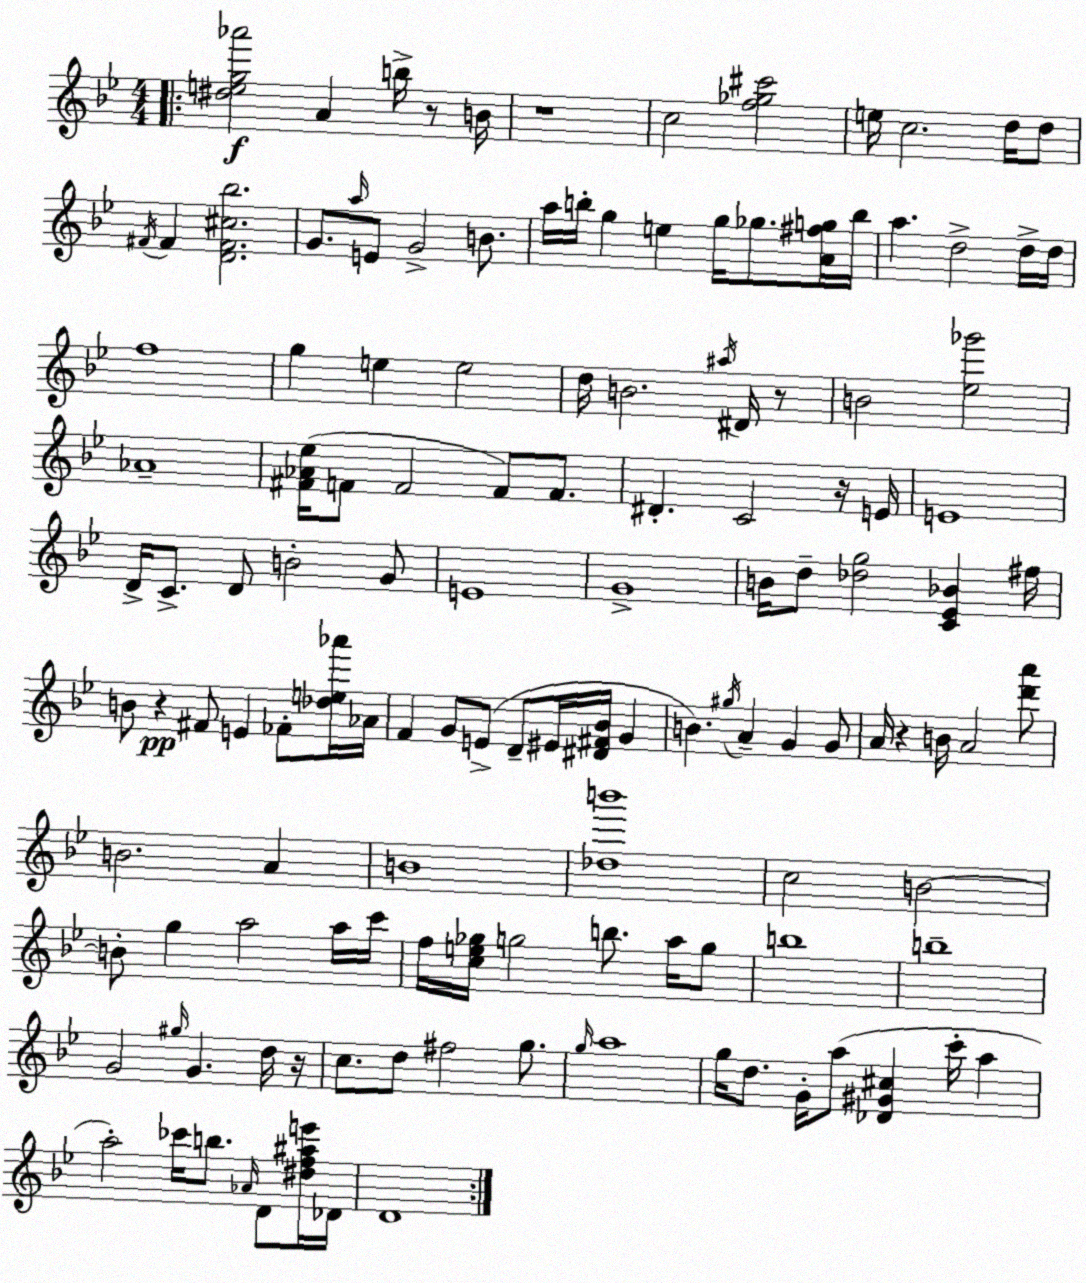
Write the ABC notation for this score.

X:1
T:
M:4/4
L:1/8
K:Gm
|: !f![^d=eg_a']4 =A2 !accent!=b/2 z =B/2 | z8 | c4 [f_g^c']4 | =e/2 c6 d/2 d |
{/^F/2} ^F2 [D^F^cb]6 | G3/2 {a/2} =E !accent!G4 =B3/2 | a/2 .=b/2 g2 =e2 g/2 _g3/2 [A^f=g]/2 =b/2 | a3 !accent!d4 !accent!d/2 d/2 |
f8 | g2 =e2 =e4 | d/2 =B6 {/^a/2} ^D/2 z | =B4 [e_g']4 |
!tenuto!_A8 | ([^F_Ae]/2 =F =F4 =F) =F3/2 | .^D3 C4 z/2 =E/2 | =E8 |
!accent!D/2 !accent!C3/2 D .=B4 G | =E8 | !accent!G8 | =B/2 !tenuto!d [_dg]4 [CE_B]2 ^f/2 |
=B !pp!z2 ^F =E2 ._F [_d=e_a']/2 _A/2 | F2 G (!accent!=E !tenuto!D ^E/2 [^D^FB]/2 G2 | =B3) {/^g/2} !tenuto!A2 =G2 =G | A/2 z2 =B/2 A4 [d'a'] |
=B6 A2 | =B8 | [_d=b']8 | c4 =B4- |
.=B g2 a4 a/2 c'/2 | f/2 [c=e_g]/2 =g4 =b3/2 a/2 =g | =b8 | !tenuto!=b8 |
G4 {^g/2} =G3 d/2 z/2 | c3/2 d ^f4 g3/2 | {g/2} a8 | g/2 d3/2 .G/2 (a [_D^G^c]2 .=c'/2 a2 |
.a4) _c'/2 =b3/2 {_A/2} D [^df^a=e']/2 _D/2 | D8 :|